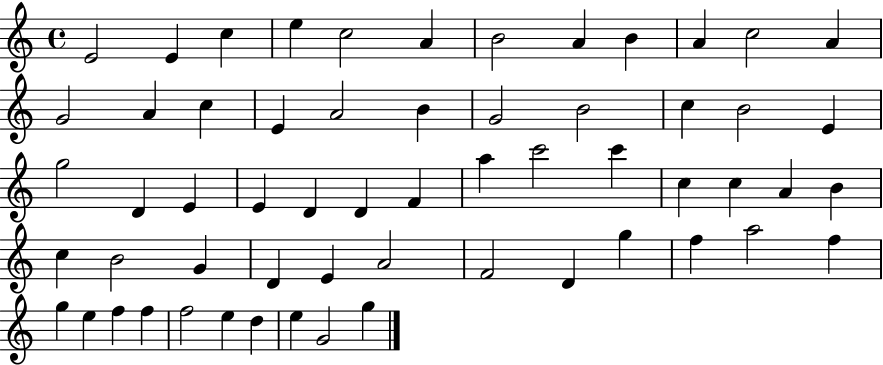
{
  \clef treble
  \time 4/4
  \defaultTimeSignature
  \key c \major
  e'2 e'4 c''4 | e''4 c''2 a'4 | b'2 a'4 b'4 | a'4 c''2 a'4 | \break g'2 a'4 c''4 | e'4 a'2 b'4 | g'2 b'2 | c''4 b'2 e'4 | \break g''2 d'4 e'4 | e'4 d'4 d'4 f'4 | a''4 c'''2 c'''4 | c''4 c''4 a'4 b'4 | \break c''4 b'2 g'4 | d'4 e'4 a'2 | f'2 d'4 g''4 | f''4 a''2 f''4 | \break g''4 e''4 f''4 f''4 | f''2 e''4 d''4 | e''4 g'2 g''4 | \bar "|."
}